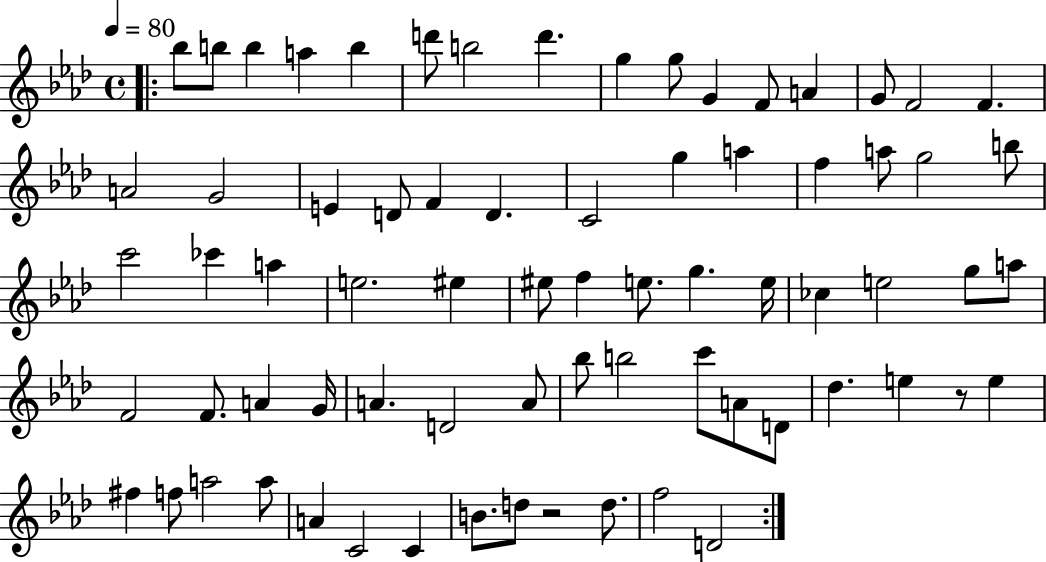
X:1
T:
M:C
L:1/8
Q:1/4=80
K:Ab
|: b =b =b2 =a2 =b2 | =d' =b4 =d'3 | g2 g G2 F =A2 | G F4 F3 |
=A4 G4 | =E2 =D F2 =D3 | C4 g2 =a2 | f2 =a g4 =b |
c'4 _c'2 =a2 | =e6 ^e2 | ^e f2 =e3/2 g3 =e/2 | _c2 =e4 g =a |
F4 F3/2 =A2 G/2 | =A3 =D4 =A | b =b4 c' =A =D | d3 =e2 z =e2 |
^f2 =f =a4 =a | =A2 C4 C2 | =B3/2 =d z4 =d3/2 | f4 =D4 :|